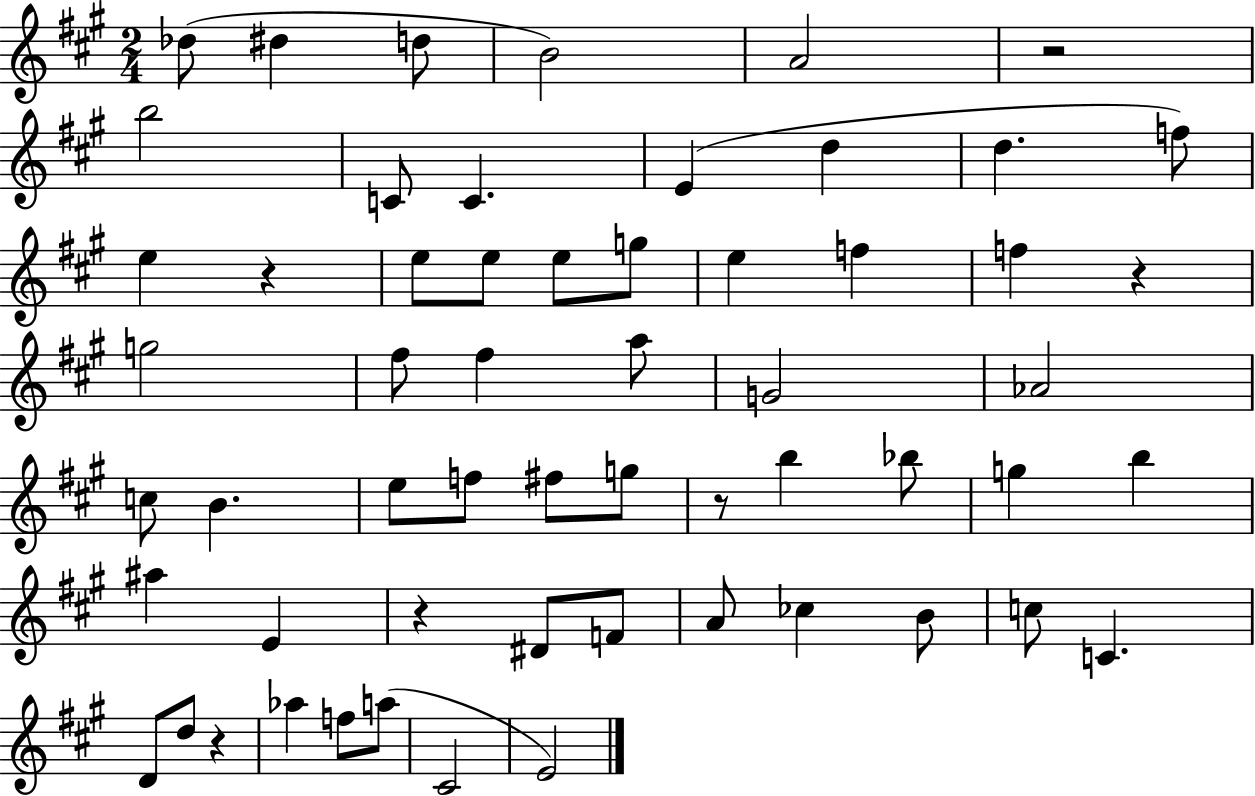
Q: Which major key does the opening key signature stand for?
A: A major